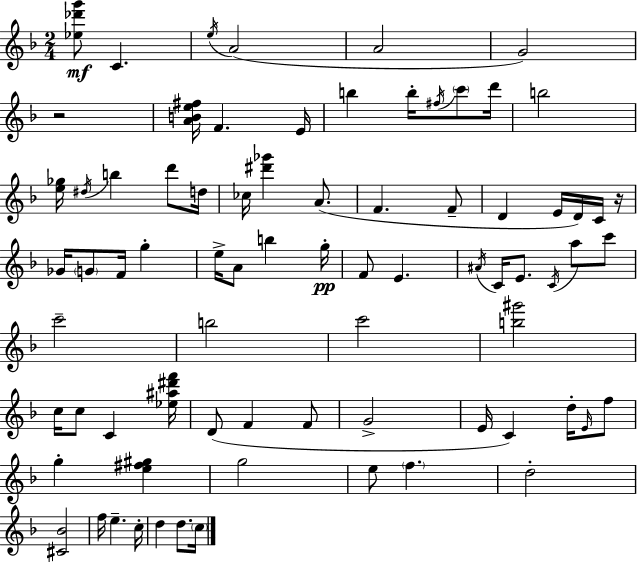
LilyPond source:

{
  \clef treble
  \numericTimeSignature
  \time 2/4
  \key f \major
  <ees'' des''' g'''>8\mf c'4. | \acciaccatura { e''16 }( a'2 | a'2 | g'2) | \break r2 | <a' b' e'' fis''>16 f'4. e'16 | b''4 b''16-. \acciaccatura { fis''16 } \parenthesize c'''8 d'''16 | b''2 | \break <e'' ges''>16 \acciaccatura { dis''16 } b''4 d'''8 d''16 | ces''16 <dis''' ges'''>4 a'8.( | f'4. f'8-- | d'4 e'16 d'16) c'16 r16 | \break ges'16 \parenthesize g'8 f'16 g''4-. | e''16-> a'8 b''4 g''16-.\pp | f'8 e'4. | \acciaccatura { ais'16 } c'16 e'8. \acciaccatura { c'16 } a''8 c'''8 | \break c'''2-- | b''2 | c'''2 | <b'' gis'''>2 | \break c''16 c''8 c'4 <ees'' ais'' dis''' f'''>16 | d'8( f'4 f'8 | g'2-> | e'16 c'4) d''16-. \grace { e'16 } f''8 | \break g''4-. <e'' fis'' gis''>4 | g''2 | e''8 \parenthesize f''4. | d''2-. | \break <cis' bes'>2 | f''16 e''4.-- c''16-. | d''4 d''8. \parenthesize c''16 | \bar "|."
}